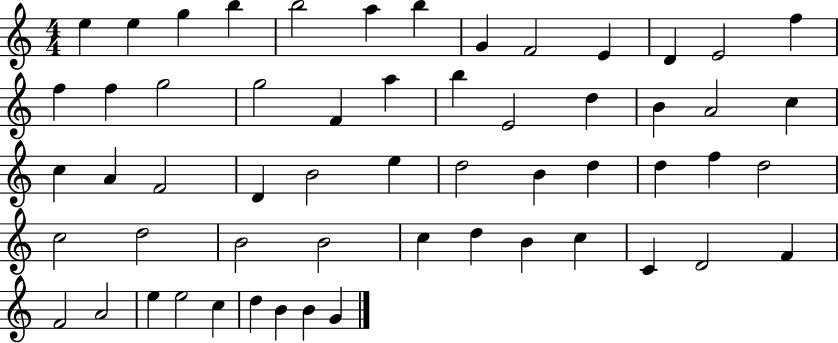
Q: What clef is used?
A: treble